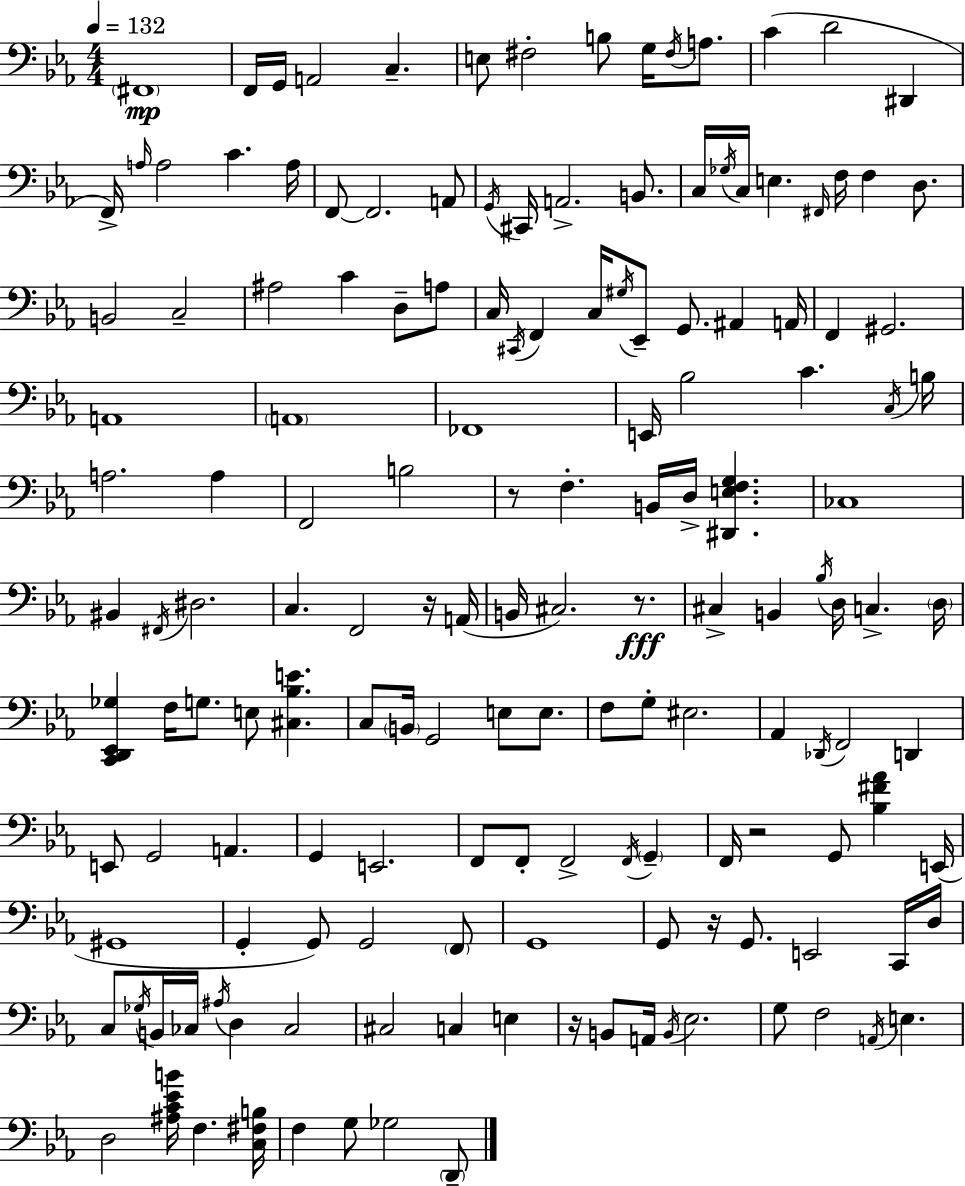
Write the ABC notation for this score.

X:1
T:
M:4/4
L:1/8
Q:1/4=132
K:Eb clef=bass
!mp!^F,,8 | F,,/2 G,,/2 =A,,4 !tenuto!C,3 | =E, .^F,4 =B, G,/2 {/^F,/2} =A,3/2 | (C2 D4 ^D,,2 |
!accent!F,,/2) {=A,/2} =A,4 C3 =A,/2 | F,,- F,,6 =A,, | {/G,,/2} ^C,,/2 !accent!=A,,6 =B,,3/2 | C,/2 {/_G,/2} C,/2 =E,3 {^F,,/2} =F,/2 =F,2 D,3/2 |
=B,,4 !tenuto!C,4 | ^A,4 C2 !tenuto!D, =A, | C,/2 {/^C,,/2} F,,2 =C,/2 {/^G,/2} !tenuto!E,, =G,,3/2 ^A,,2 =A,,/2 | F,,2 ^G,,6 |
=A,,8 | =A,,8 | _F,,8 | =E,,/2 B,4 C3 {/C,/2} =B,/2 |
=A,6 =A,2 | F,,4 =B,4 | z .F,3 =B,,/2 !accent!D,/2 [^D,,=E,F,G,]3 | _C,8 |
^B,,2 {/^F,,/2} ^D,6 | C,3 F,,4 z/2 (=A,,/2 | =B,,/2 ^C,6) !fff!z3/2 | !accent!^C,2 =B,,2 {/_B,/2} D,/2 !accent!=C,3 D,/2 |
[C,,D,,E,,_G,]2 F,/2 =G,3/2 =E, [^C,B,=E]3 | C, =B,,/2 G,,4 =E, =E,3/2 | F, .G, ^E,6 | A,,2 {/_D,,/2} F,,4 =D,,2 |
=E,, G,,4 =A,,3 | G,,2 =E,,6 | F,, .F,, !accent!F,,4 {/F,,/2} !tenuto!G,,2 | F,,/2 z4 G,, [B,^FA]2 (=E,,/2 |
^G,,8 | .G,,2 G,,) G,,4 F,, | G,,8 | G,, z/2 G,,3/2 =E,,4 C,,/2 D,/2 |
C, {/_G,/2} =B,,/2 _C,/2 {/^A,/2} D,2 _C,4 | ^C,4 =C,2 =E,2 | z/2 =B,, =A,,/2 {/=B,,/2} E,6 | G, F,4 {/=A,,/2} =E,3 |
D,4 [^A,CE=B]/2 F,3 [C,^F,=B,]/2 | F,2 G, _G,4 !tenuto!D,, |]